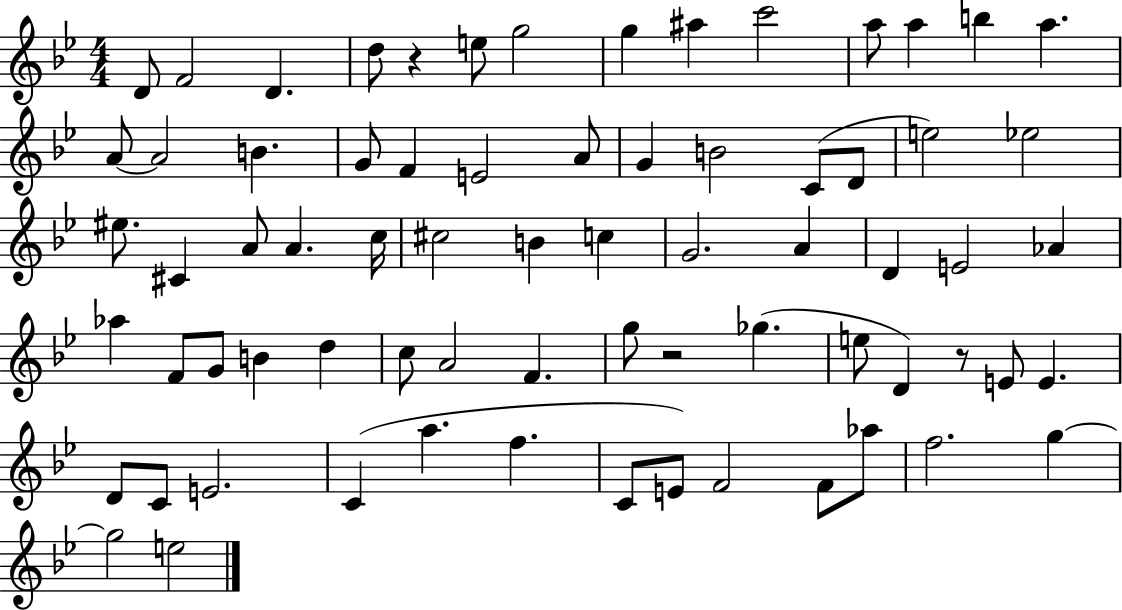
D4/e F4/h D4/q. D5/e R/q E5/e G5/h G5/q A#5/q C6/h A5/e A5/q B5/q A5/q. A4/e A4/h B4/q. G4/e F4/q E4/h A4/e G4/q B4/h C4/e D4/e E5/h Eb5/h E#5/e. C#4/q A4/e A4/q. C5/s C#5/h B4/q C5/q G4/h. A4/q D4/q E4/h Ab4/q Ab5/q F4/e G4/e B4/q D5/q C5/e A4/h F4/q. G5/e R/h Gb5/q. E5/e D4/q R/e E4/e E4/q. D4/e C4/e E4/h. C4/q A5/q. F5/q. C4/e E4/e F4/h F4/e Ab5/e F5/h. G5/q G5/h E5/h